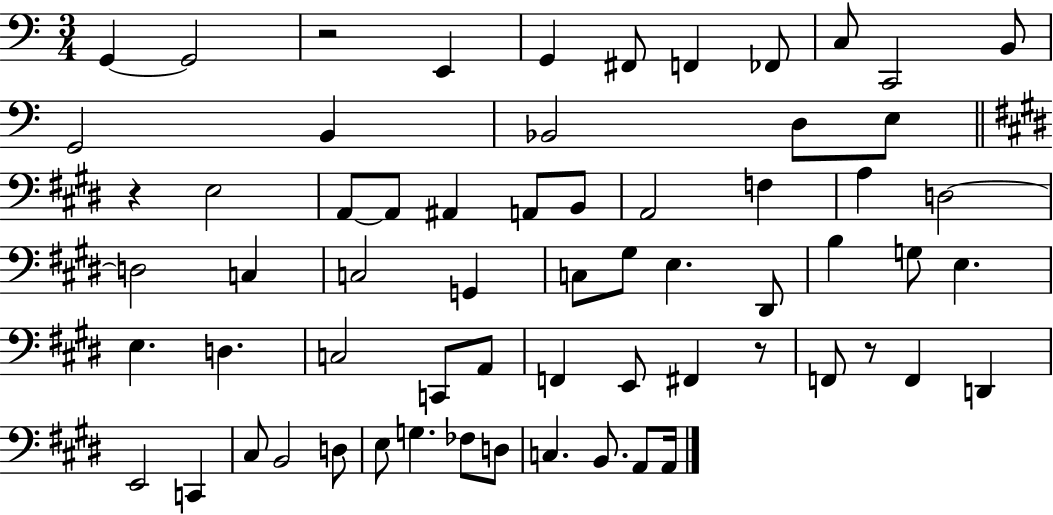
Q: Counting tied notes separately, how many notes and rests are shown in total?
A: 64